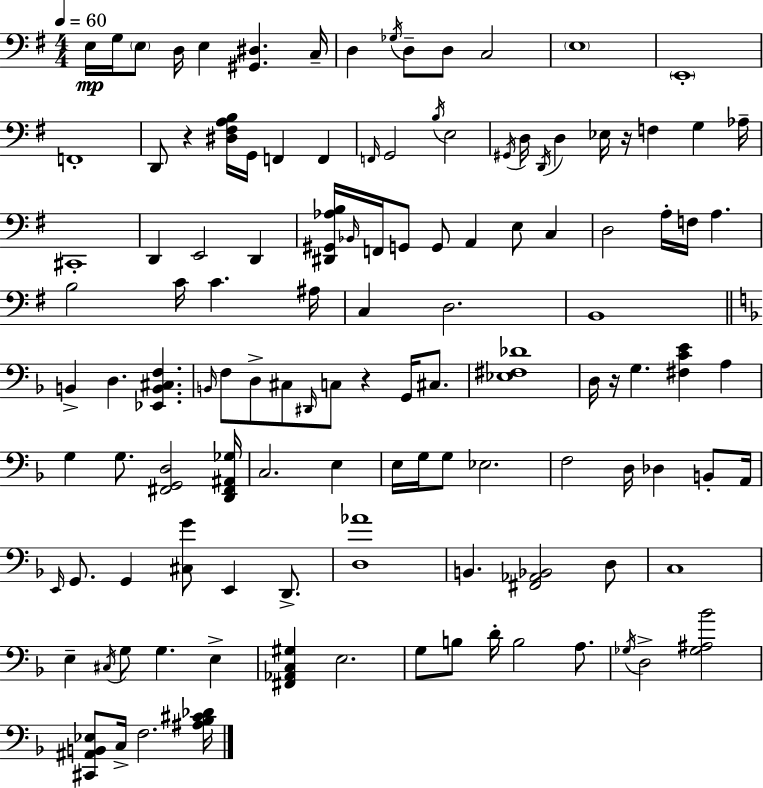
{
  \clef bass
  \numericTimeSignature
  \time 4/4
  \key e \minor
  \tempo 4 = 60
  e16\mp g16 \parenthesize e8 d16 e4 <gis, dis>4. c16-- | d4 \acciaccatura { ges16 } d8-- d8 c2 | \parenthesize e1 | \parenthesize e,1-. | \break f,1-. | d,8 r4 <dis fis a b>16 g,16 f,4 f,4 | \grace { f,16 } g,2 \acciaccatura { b16 } e2 | \acciaccatura { gis,16 } d16 \acciaccatura { d,16 } d4 ees16 r16 f4 g4 aes16-- | \break cis,1-. | d,4 e,2 d,4 | <dis, gis, aes b>16 \grace { bes,16 } f,16 g,8 g,8 a,4 e8 c4 | d2 a16-. f16 a4. | \break b2 c'16 c'4. ais16 | c4 d2. | b,1 | \bar "||" \break \key f \major b,4-> d4. <ees, b, cis f>4. | \grace { b,16 } f8 d8-> cis8 \grace { dis,16 } c8 r4 g,16 cis8. | <ees fis des'>1 | d16 r16 g4. <fis c' e'>4 a4 | \break g4 g8. <fis, g, d>2 <d, fis, ais, ges>16 | c2. e4 | e16 g16 g8 ees2. | f2 d16 des4 b,8-. a,16 | \break \grace { e,16 } g,8. g,4 <cis g'>8 e,4 d,8.-> | <d aes'>1 | b,4. <fis, aes, bes,>2 d8 | c1 | \break e4-- \acciaccatura { cis16 } g8 g4. e4-> | <fis, aes, c gis>4 e2. | g8 b8 d'16-. b2 a8. | \acciaccatura { ges16 } d2-> <ges ais bes'>2 | \break <cis, ais, b, ees>8 c16-> f2. <ais bes cis' des'>16 | \bar "|."
}